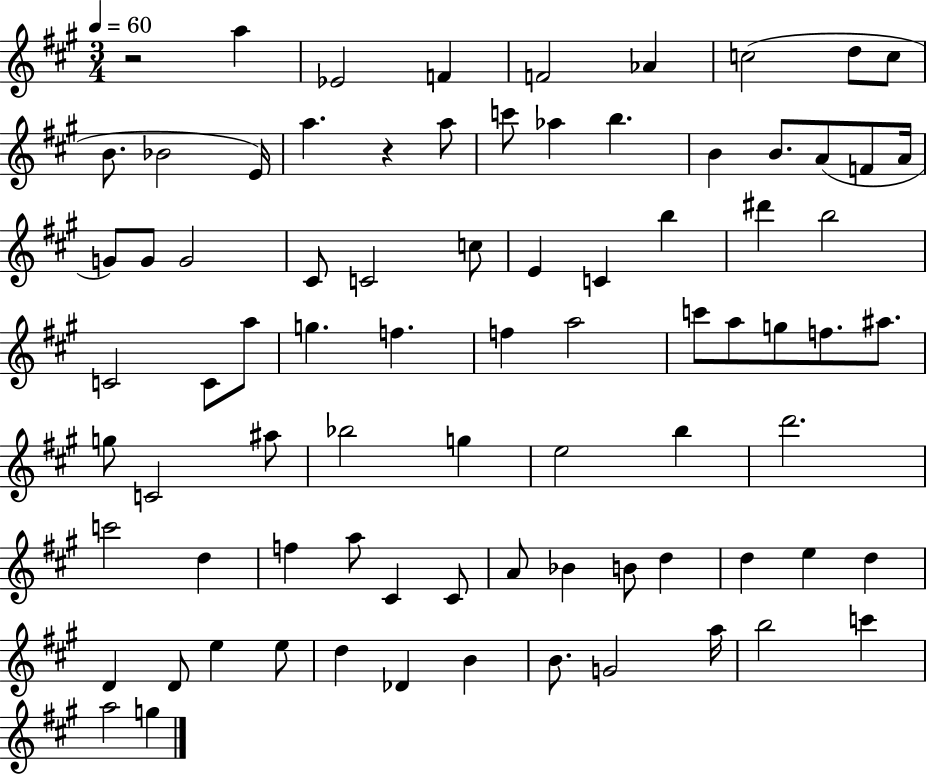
X:1
T:
M:3/4
L:1/8
Q:1/4=60
K:A
z4 a2 | _E4 =F2 | =F4 _A2 | (=c4 d =c |
B3/2 _B4 E/2) | a3 z2 a | =c' _a2 b3 | B2 B3/2 (A =F A/2 |
=G) =G =G4 | C =C4 =c | E2 =C2 b2 | ^d'2 b4 |
=C4 =C a | =g3 =f3 | =f2 a4 | =c' a =g =f3/2 ^a3/2 |
=g =C4 ^a | _b4 =g2 | e4 b2 | d'6 |
=c'4 d2 | =f2 a C2 C | A _B2 =B d2 | d2 e2 d2 |
D2 D e2 e | d2 _D2 B2 | B3/2 =G4 a/2 | b4 =c'2 |
a4 =g2 |]